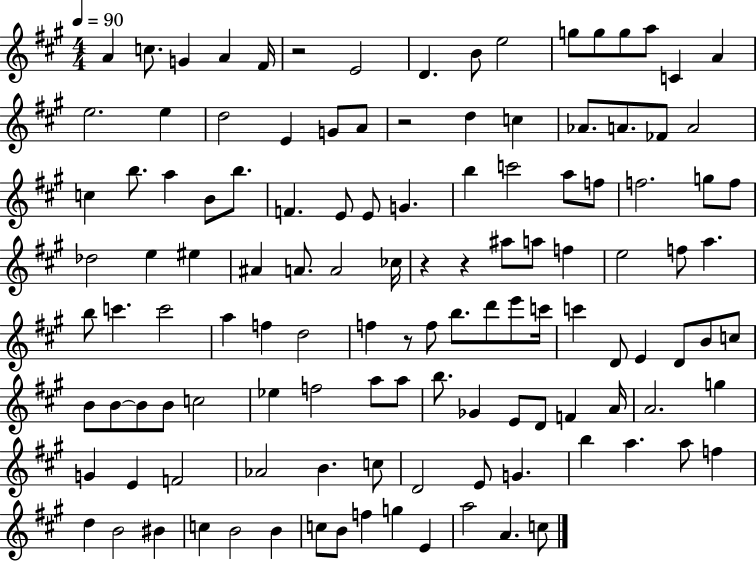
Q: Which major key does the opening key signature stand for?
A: A major